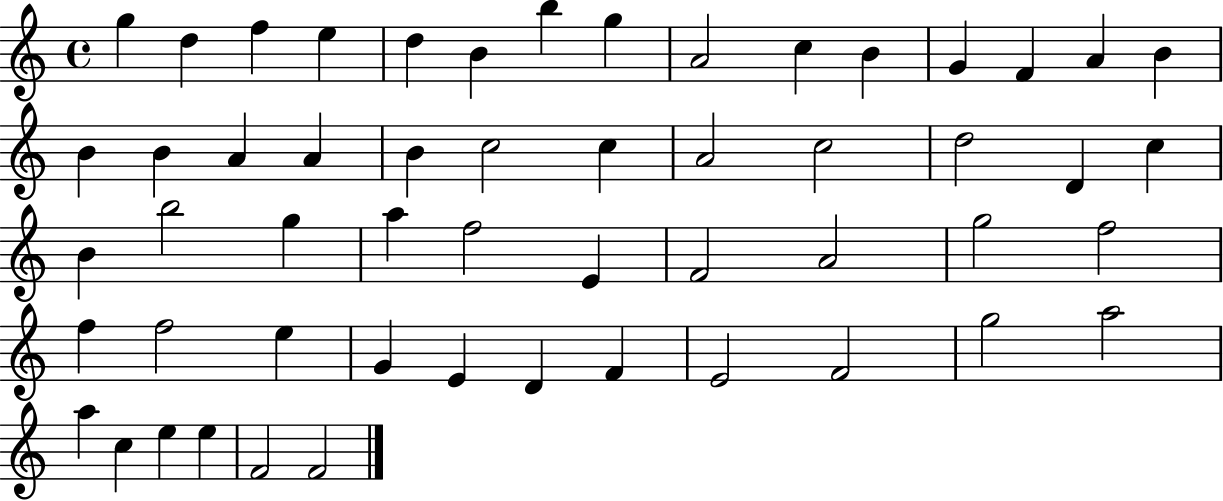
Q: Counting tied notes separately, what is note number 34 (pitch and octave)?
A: F4